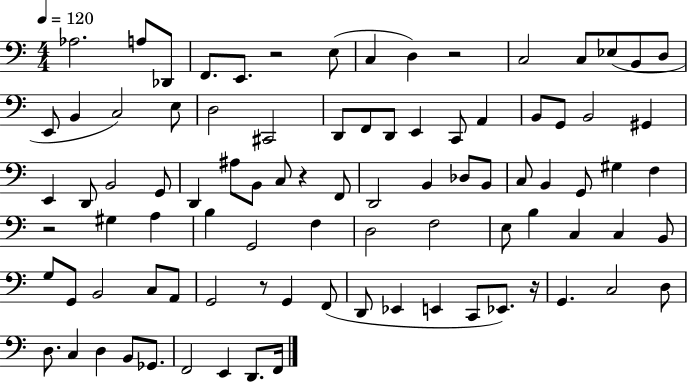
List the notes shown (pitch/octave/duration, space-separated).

Ab3/h. A3/e Db2/e F2/e. E2/e. R/h E3/e C3/q D3/q R/h C3/h C3/e Eb3/e B2/e D3/e E2/e B2/q C3/h E3/e D3/h C#2/h D2/e F2/e D2/e E2/q C2/e A2/q B2/e G2/e B2/h G#2/q E2/q D2/e B2/h G2/e D2/q A#3/e B2/e C3/e R/q F2/e D2/h B2/q Db3/e B2/e C3/e B2/q G2/e G#3/q F3/q R/h G#3/q A3/q B3/q G2/h F3/q D3/h F3/h E3/e B3/q C3/q C3/q B2/e G3/e G2/e B2/h C3/e A2/e G2/h R/e G2/q F2/e D2/e Eb2/q E2/q C2/e Eb2/e. R/s G2/q. C3/h D3/e D3/e. C3/q D3/q B2/e Gb2/e. F2/h E2/q D2/e. F2/s